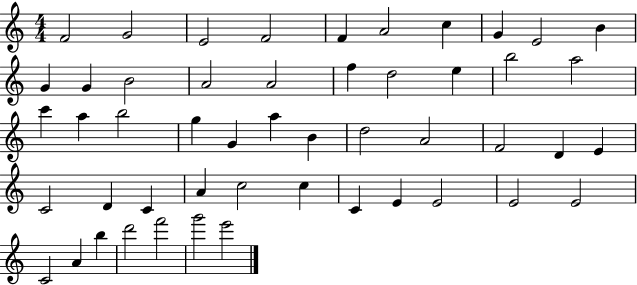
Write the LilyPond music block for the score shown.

{
  \clef treble
  \numericTimeSignature
  \time 4/4
  \key c \major
  f'2 g'2 | e'2 f'2 | f'4 a'2 c''4 | g'4 e'2 b'4 | \break g'4 g'4 b'2 | a'2 a'2 | f''4 d''2 e''4 | b''2 a''2 | \break c'''4 a''4 b''2 | g''4 g'4 a''4 b'4 | d''2 a'2 | f'2 d'4 e'4 | \break c'2 d'4 c'4 | a'4 c''2 c''4 | c'4 e'4 e'2 | e'2 e'2 | \break c'2 a'4 b''4 | d'''2 f'''2 | g'''2 e'''2 | \bar "|."
}